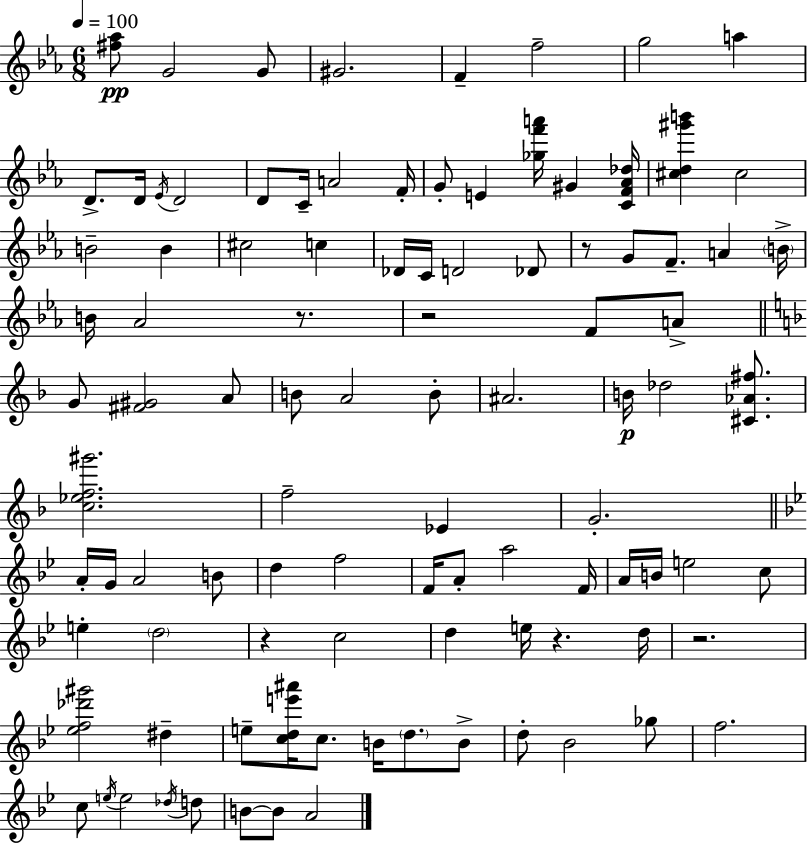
{
  \clef treble
  \numericTimeSignature
  \time 6/8
  \key ees \major
  \tempo 4 = 100
  <fis'' aes''>8\pp g'2 g'8 | gis'2. | f'4-- f''2-- | g''2 a''4 | \break d'8.-> d'16 \acciaccatura { ees'16 } d'2 | d'8 c'16-- a'2 f'16-. | g'8-. e'4 <ges'' f''' a'''>16 gis'4 <c' f' aes' des''>16 | <cis'' d'' gis''' b'''>4 cis''2 | \break b'2-- b'4 | cis''2 c''4 | des'16 c'16 d'2 des'8 | r8 g'8 f'8.-- a'4 \parenthesize b'16-> | \break b'16 aes'2 r8. | r2 f'8 a'8-> | \bar "||" \break \key d \minor g'8 <fis' gis'>2 a'8 | b'8 a'2 b'8-. | ais'2. | b'16\p des''2 <cis' aes' fis''>8. | \break <c'' ees'' f'' gis'''>2. | f''2-- ees'4 | g'2.-. | \bar "||" \break \key g \minor a'16-. g'16 a'2 b'8 | d''4 f''2 | f'16 a'8-. a''2 f'16 | a'16 b'16 e''2 c''8 | \break e''4-. \parenthesize d''2 | r4 c''2 | d''4 e''16 r4. d''16 | r2. | \break <ees'' f'' des''' gis'''>2 dis''4-- | e''8-- <c'' d'' e''' ais'''>16 c''8. b'16 \parenthesize d''8. b'8-> | d''8-. bes'2 ges''8 | f''2. | \break c''8 \acciaccatura { e''16 } e''2 \acciaccatura { des''16 } d''8 | b'8~ b'8 a'2 | \bar "|."
}